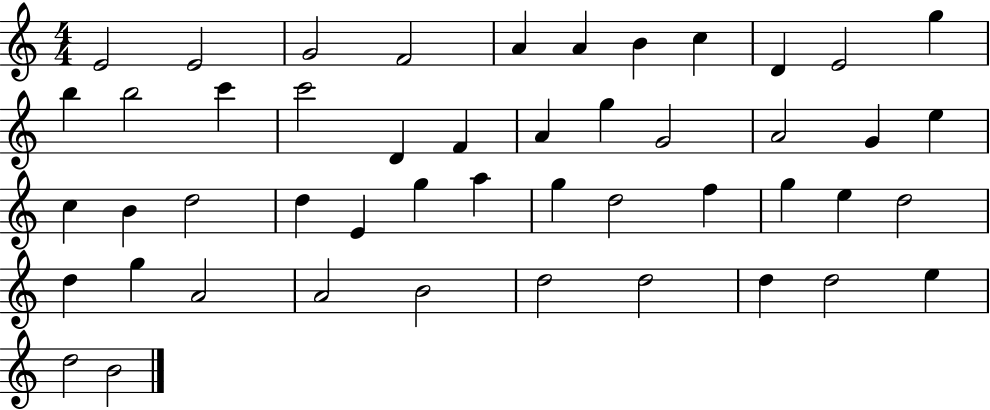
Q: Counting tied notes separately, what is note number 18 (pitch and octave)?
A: A4